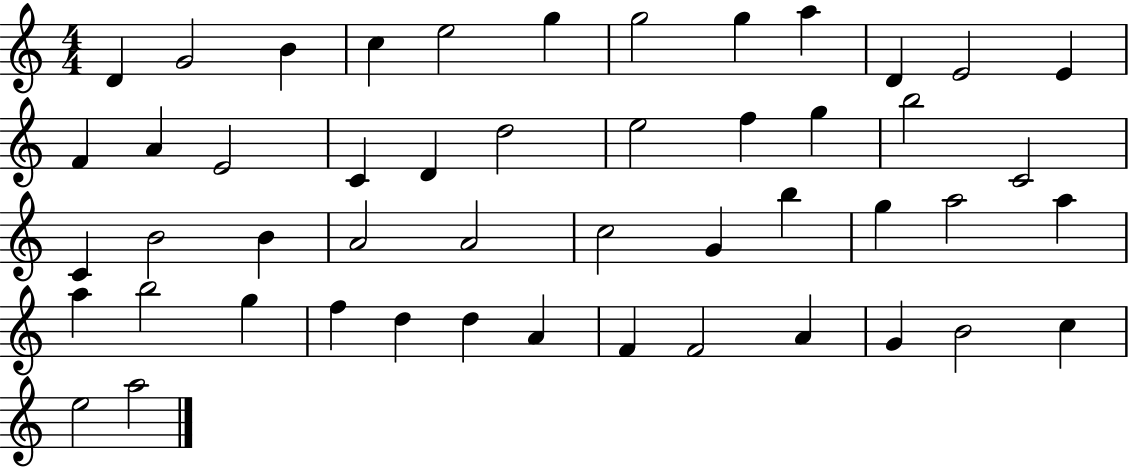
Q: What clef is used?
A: treble